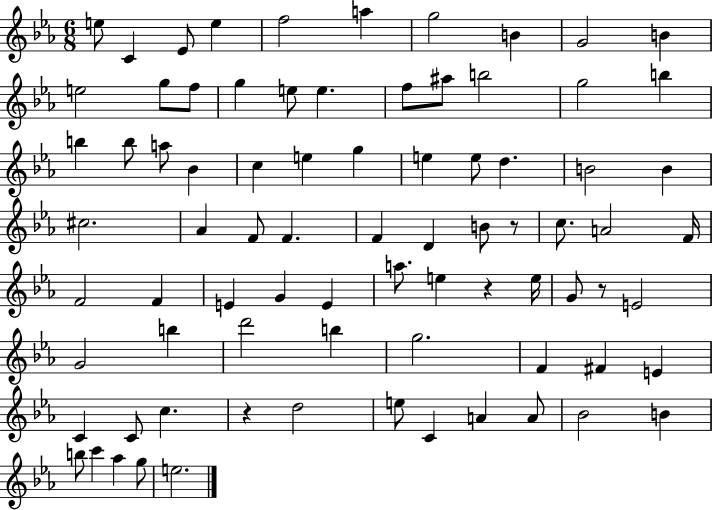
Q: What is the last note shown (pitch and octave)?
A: E5